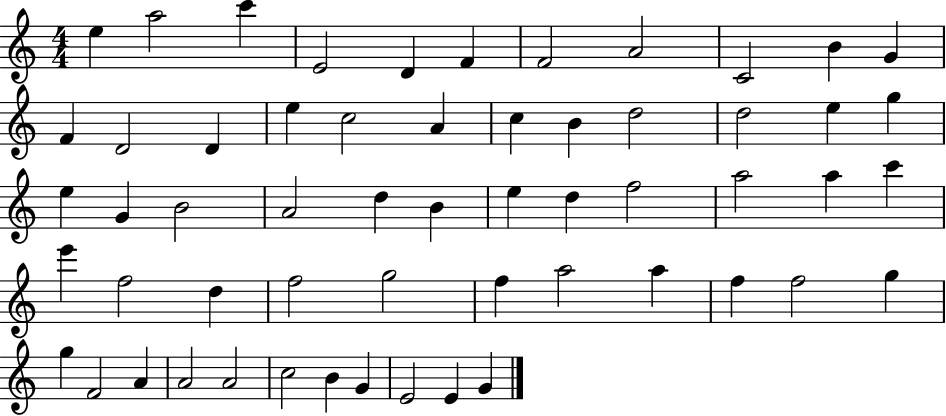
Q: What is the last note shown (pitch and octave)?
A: G4